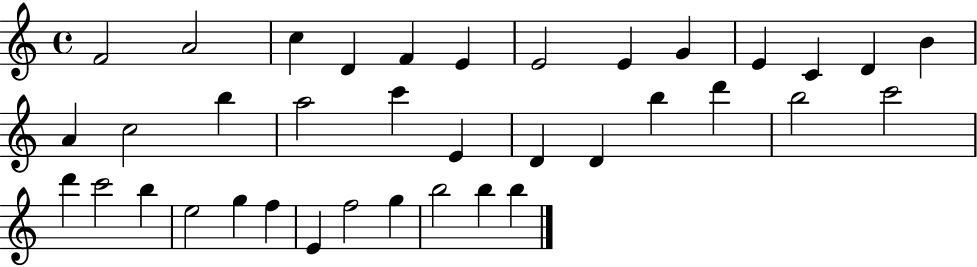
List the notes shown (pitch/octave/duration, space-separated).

F4/h A4/h C5/q D4/q F4/q E4/q E4/h E4/q G4/q E4/q C4/q D4/q B4/q A4/q C5/h B5/q A5/h C6/q E4/q D4/q D4/q B5/q D6/q B5/h C6/h D6/q C6/h B5/q E5/h G5/q F5/q E4/q F5/h G5/q B5/h B5/q B5/q